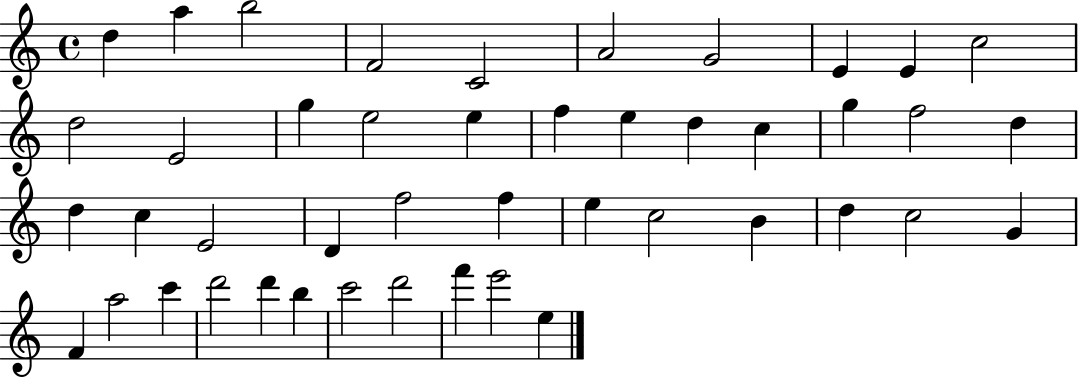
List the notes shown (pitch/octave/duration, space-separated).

D5/q A5/q B5/h F4/h C4/h A4/h G4/h E4/q E4/q C5/h D5/h E4/h G5/q E5/h E5/q F5/q E5/q D5/q C5/q G5/q F5/h D5/q D5/q C5/q E4/h D4/q F5/h F5/q E5/q C5/h B4/q D5/q C5/h G4/q F4/q A5/h C6/q D6/h D6/q B5/q C6/h D6/h F6/q E6/h E5/q